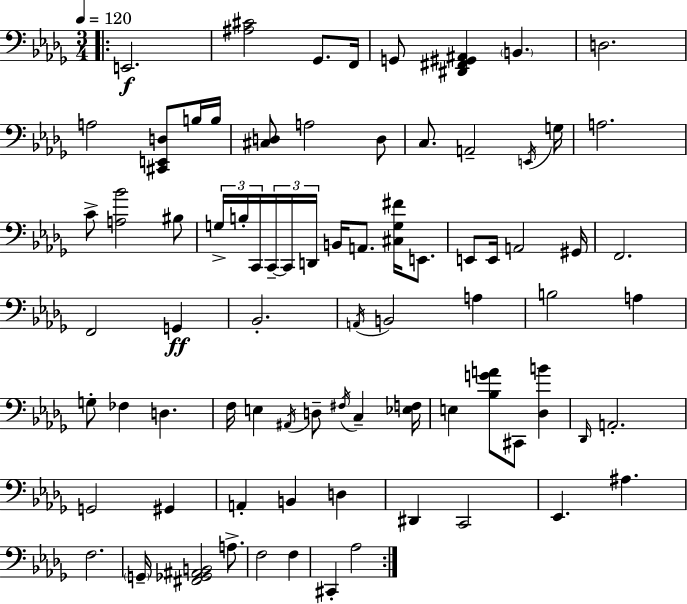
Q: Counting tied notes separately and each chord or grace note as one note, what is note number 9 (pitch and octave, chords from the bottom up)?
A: A3